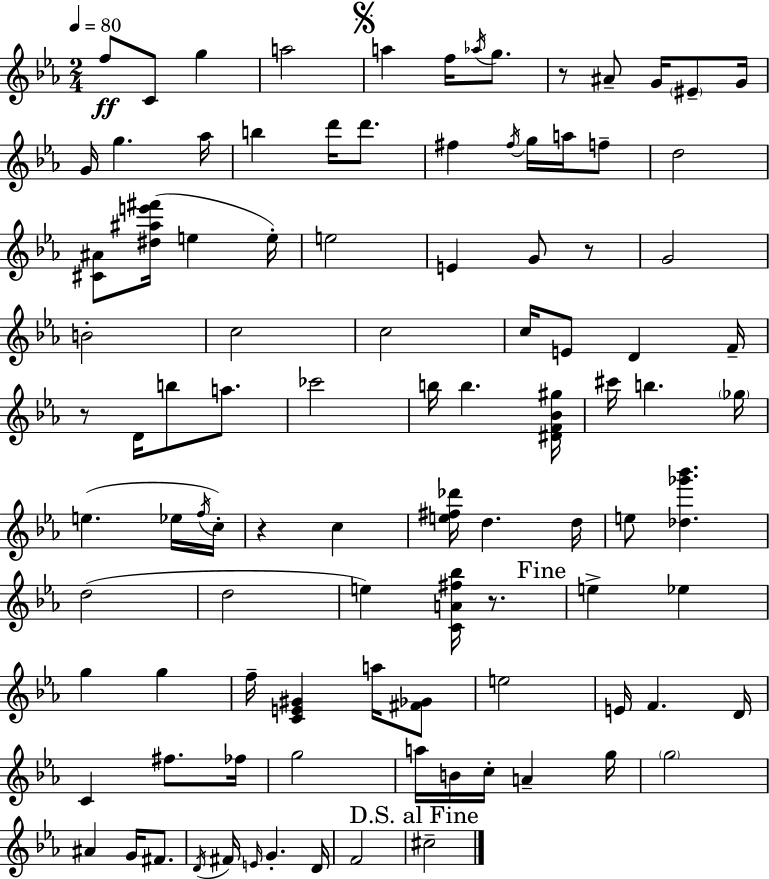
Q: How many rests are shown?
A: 5